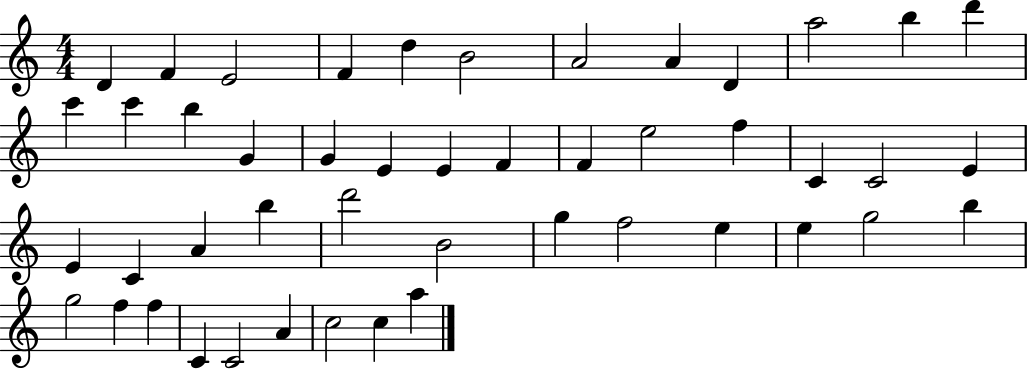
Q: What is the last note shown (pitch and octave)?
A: A5